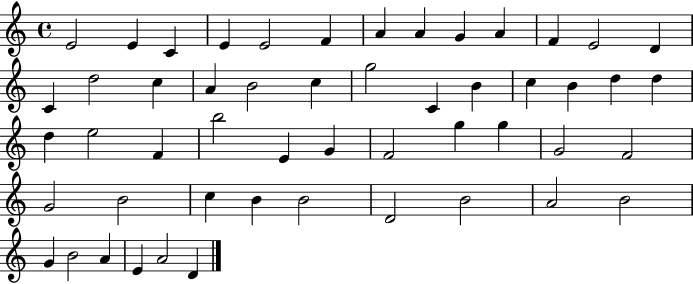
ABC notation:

X:1
T:
M:C
L:1/8
K:C
E4 E2 C2 | E2 E4 F2 | A2 A2 G2 A2 | F2 E4 D2 |
C2 d4 c2 | A2 B4 c2 | g4 C2 B2 | c2 B2 d2 d2 |
d2 e4 F2 | b4 E2 G2 | F4 g2 g2 | G4 F4 |
G4 B4 | c2 B2 B4 | D4 B4 | A4 B4 |
G2 B4 A2 | E2 A4 D2 |]